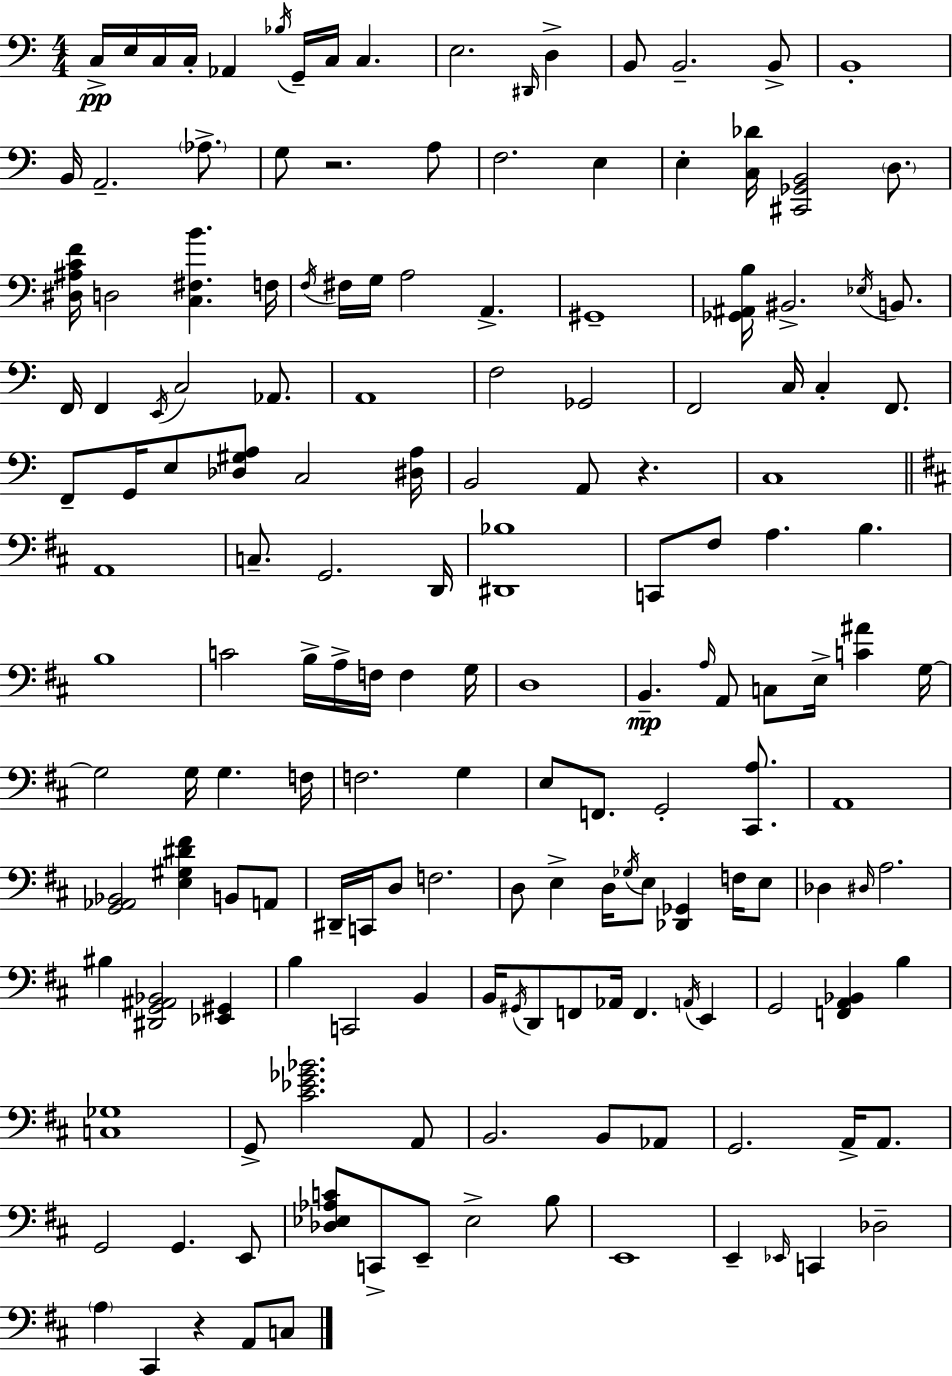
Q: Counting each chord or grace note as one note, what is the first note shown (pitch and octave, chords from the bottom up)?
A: C3